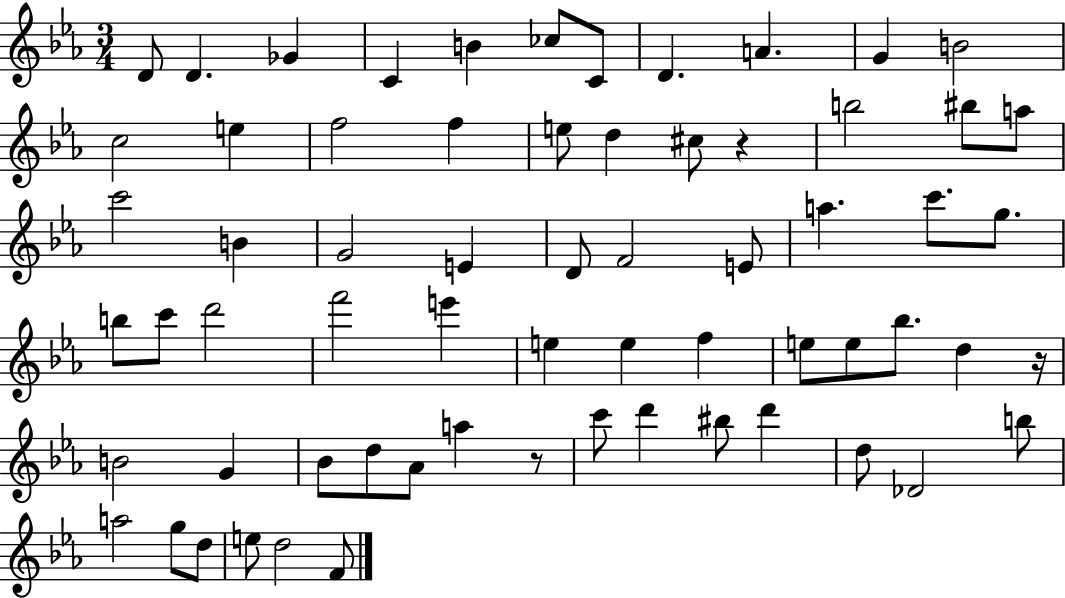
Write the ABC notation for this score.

X:1
T:
M:3/4
L:1/8
K:Eb
D D3 _G2 | C2 =B2 _c =C | D3 =A3 | G2 =B4 |
c4 =e2 | f4 f2 | =e d2 ^c z2 | =b4 ^b =a |
c'4 =B2 | G4 =E2 | D F4 =E | =a3 c'3/2 g3/2 |
=b c' d'4 | f'4 =e'2 | =e2 =e2 f2 | =e =e b3/2 d2 z/2 |
=B4 G2 | B d A =a2 z | c' d'2 ^b d'2 | d _D4 =b |
=a4 g d | =e d4 F |]